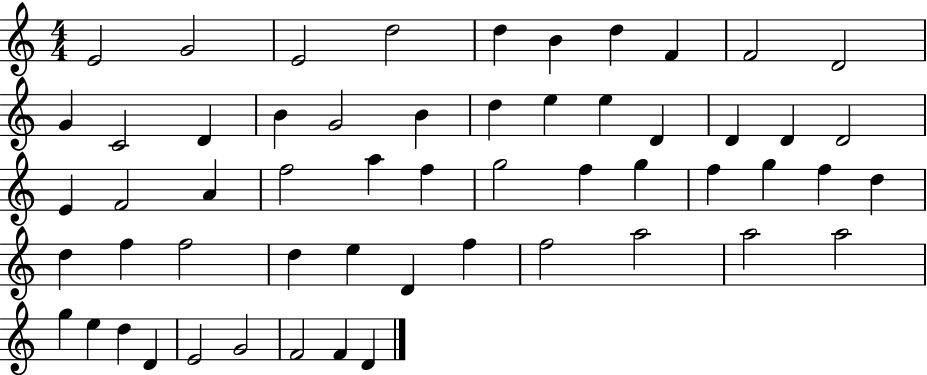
E4/h G4/h E4/h D5/h D5/q B4/q D5/q F4/q F4/h D4/h G4/q C4/h D4/q B4/q G4/h B4/q D5/q E5/q E5/q D4/q D4/q D4/q D4/h E4/q F4/h A4/q F5/h A5/q F5/q G5/h F5/q G5/q F5/q G5/q F5/q D5/q D5/q F5/q F5/h D5/q E5/q D4/q F5/q F5/h A5/h A5/h A5/h G5/q E5/q D5/q D4/q E4/h G4/h F4/h F4/q D4/q